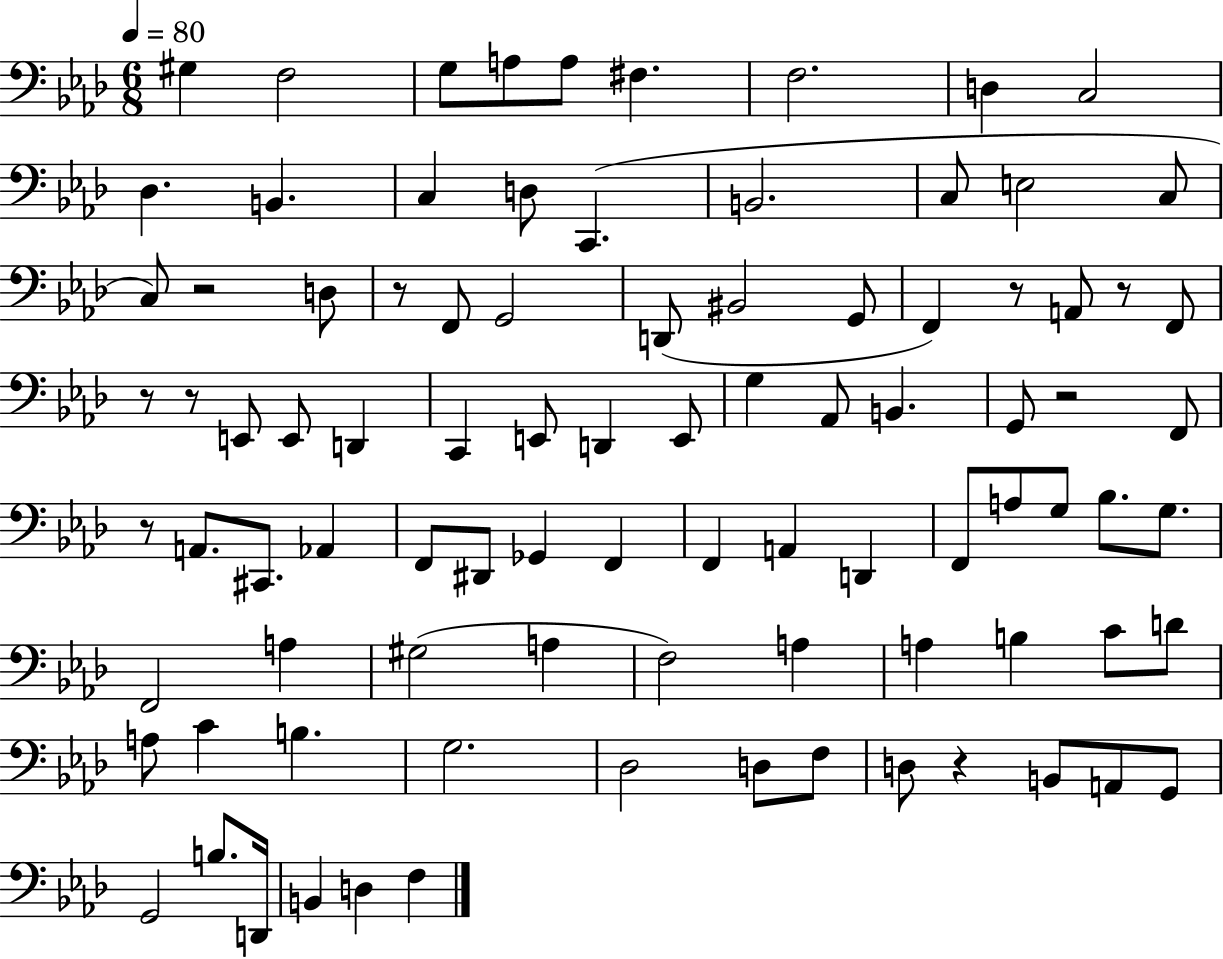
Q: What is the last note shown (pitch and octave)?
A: F3